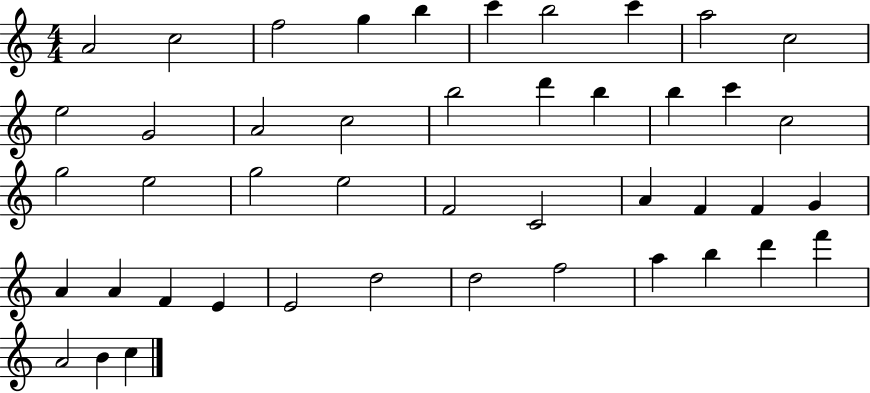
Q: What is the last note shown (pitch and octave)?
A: C5